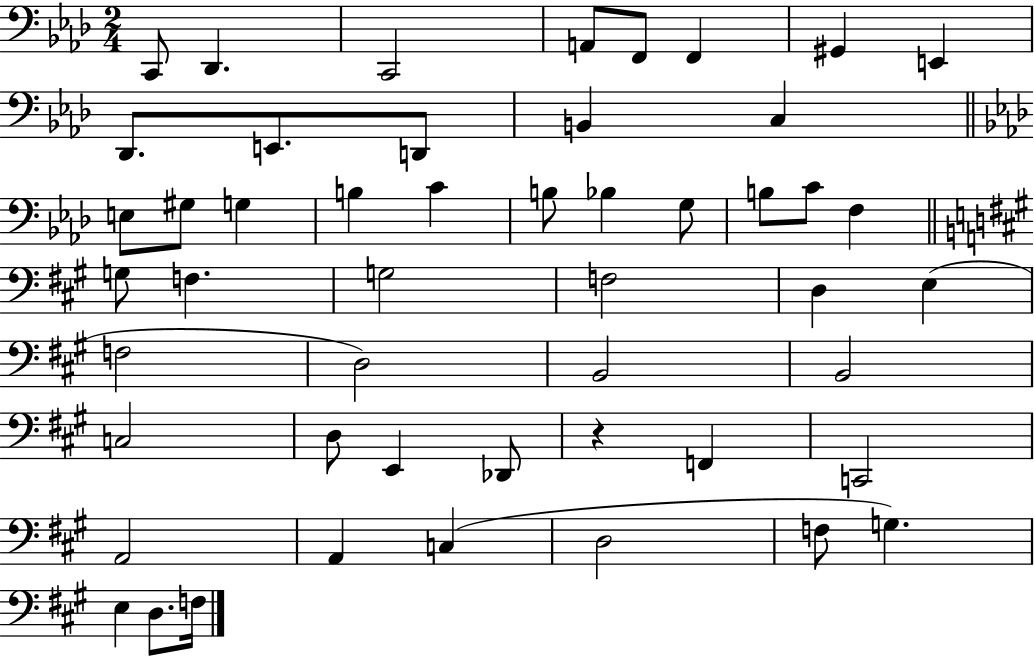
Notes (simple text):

C2/e Db2/q. C2/h A2/e F2/e F2/q G#2/q E2/q Db2/e. E2/e. D2/e B2/q C3/q E3/e G#3/e G3/q B3/q C4/q B3/e Bb3/q G3/e B3/e C4/e F3/q G3/e F3/q. G3/h F3/h D3/q E3/q F3/h D3/h B2/h B2/h C3/h D3/e E2/q Db2/e R/q F2/q C2/h A2/h A2/q C3/q D3/h F3/e G3/q. E3/q D3/e. F3/s